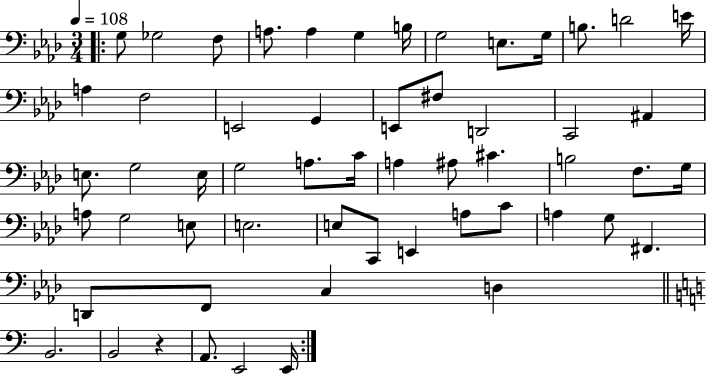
{
  \clef bass
  \numericTimeSignature
  \time 3/4
  \key aes \major
  \tempo 4 = 108
  \repeat volta 2 { \bar ".|:" g8 ges2 f8 | a8. a4 g4 b16 | g2 e8. g16 | b8. d'2 e'16 | \break a4 f2 | e,2 g,4 | e,8 fis8 d,2 | c,2 ais,4 | \break e8. g2 e16 | g2 a8. c'16 | a4 ais8 cis'4. | b2 f8. g16 | \break a8 g2 e8 | e2. | e8 c,8 e,4 a8 c'8 | a4 g8 fis,4. | \break d,8 f,8 c4 d4 | \bar "||" \break \key c \major b,2. | b,2 r4 | a,8. e,2 e,16 | }
}